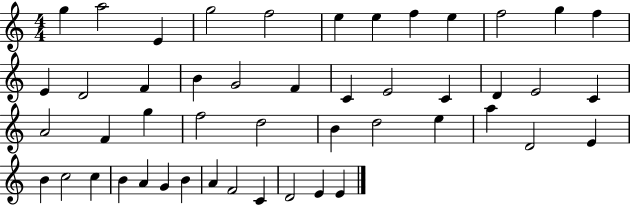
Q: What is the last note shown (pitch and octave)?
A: E4